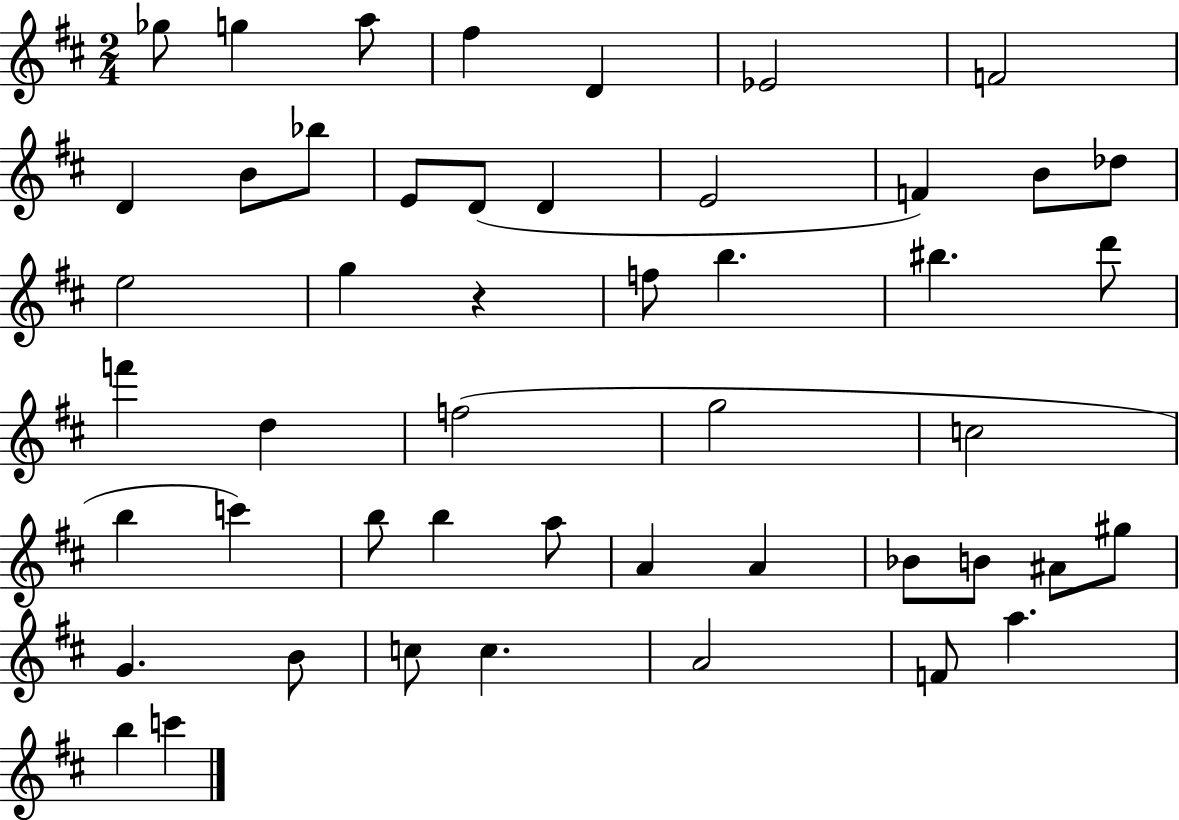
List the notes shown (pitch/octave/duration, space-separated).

Gb5/e G5/q A5/e F#5/q D4/q Eb4/h F4/h D4/q B4/e Bb5/e E4/e D4/e D4/q E4/h F4/q B4/e Db5/e E5/h G5/q R/q F5/e B5/q. B#5/q. D6/e F6/q D5/q F5/h G5/h C5/h B5/q C6/q B5/e B5/q A5/e A4/q A4/q Bb4/e B4/e A#4/e G#5/e G4/q. B4/e C5/e C5/q. A4/h F4/e A5/q. B5/q C6/q